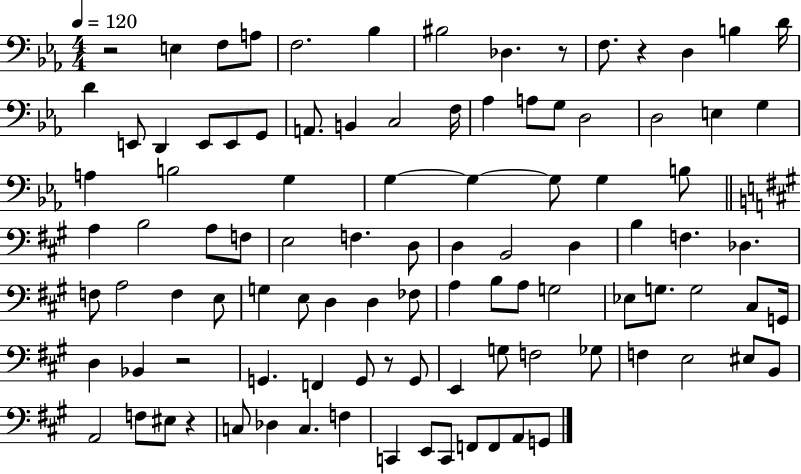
R/h E3/q F3/e A3/e F3/h. Bb3/q B#3/h Db3/q. R/e F3/e. R/q D3/q B3/q D4/s D4/q E2/e D2/q E2/e E2/e G2/e A2/e. B2/q C3/h F3/s Ab3/q A3/e G3/e D3/h D3/h E3/q G3/q A3/q B3/h G3/q G3/q G3/q G3/e G3/q B3/e A3/q B3/h A3/e F3/e E3/h F3/q. D3/e D3/q B2/h D3/q B3/q F3/q. Db3/q. F3/e A3/h F3/q E3/e G3/q E3/e D3/q D3/q Fb3/e A3/q B3/e A3/e G3/h Eb3/e G3/e. G3/h C#3/e G2/s D3/q Bb2/q R/h G2/q. F2/q G2/e R/e G2/e E2/q G3/e F3/h Gb3/e F3/q E3/h E#3/e B2/e A2/h F3/e E#3/e R/q C3/e Db3/q C3/q. F3/q C2/q E2/e C2/e F2/e F2/e A2/e G2/e